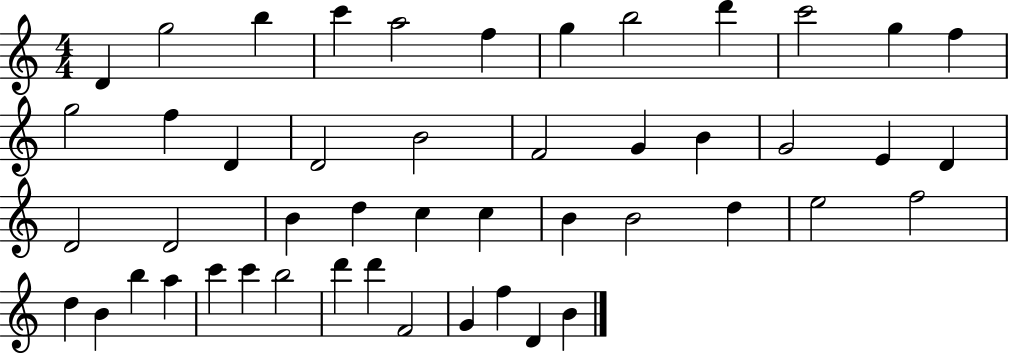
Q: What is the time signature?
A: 4/4